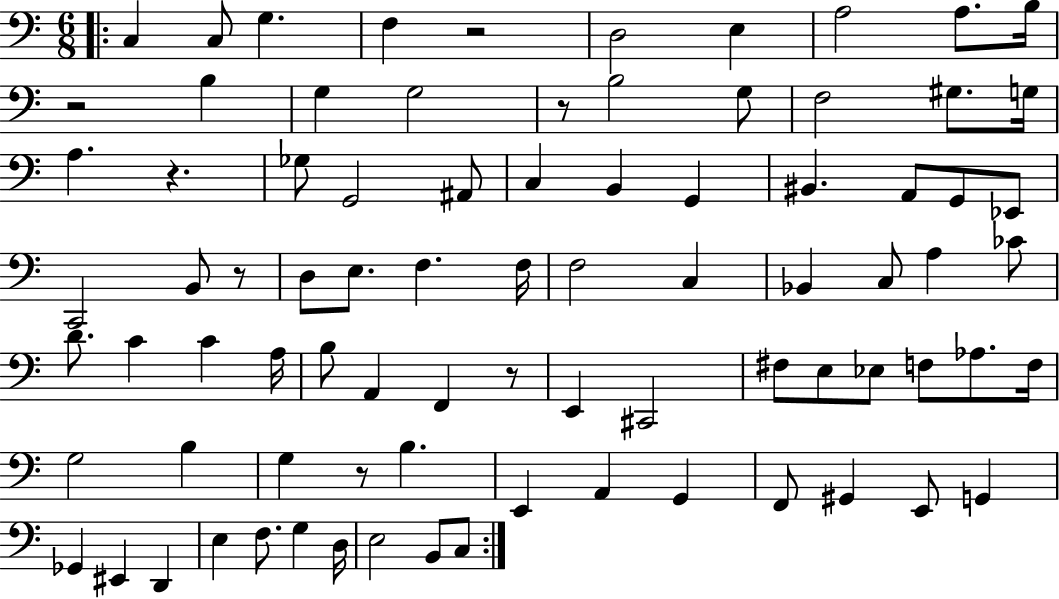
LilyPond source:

{
  \clef bass
  \numericTimeSignature
  \time 6/8
  \key c \major
  \repeat volta 2 { \bar ".|:" c4 c8 g4. | f4 r2 | d2 e4 | a2 a8. b16 | \break r2 b4 | g4 g2 | r8 b2 g8 | f2 gis8. g16 | \break a4. r4. | ges8 g,2 ais,8 | c4 b,4 g,4 | bis,4. a,8 g,8 ees,8 | \break c,2 b,8 r8 | d8 e8. f4. f16 | f2 c4 | bes,4 c8 a4 ces'8 | \break d'8. c'4 c'4 a16 | b8 a,4 f,4 r8 | e,4 cis,2 | fis8 e8 ees8 f8 aes8. f16 | \break g2 b4 | g4 r8 b4. | e,4 a,4 g,4 | f,8 gis,4 e,8 g,4 | \break ges,4 eis,4 d,4 | e4 f8. g4 d16 | e2 b,8 c8 | }
}